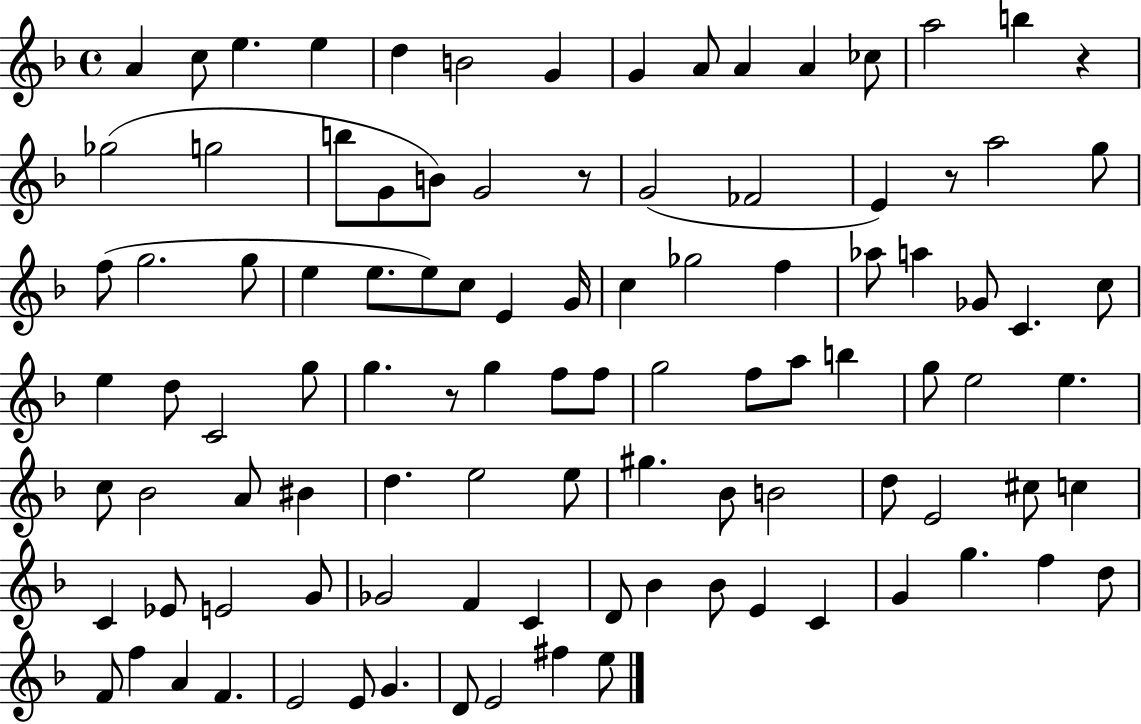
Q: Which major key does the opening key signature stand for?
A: F major